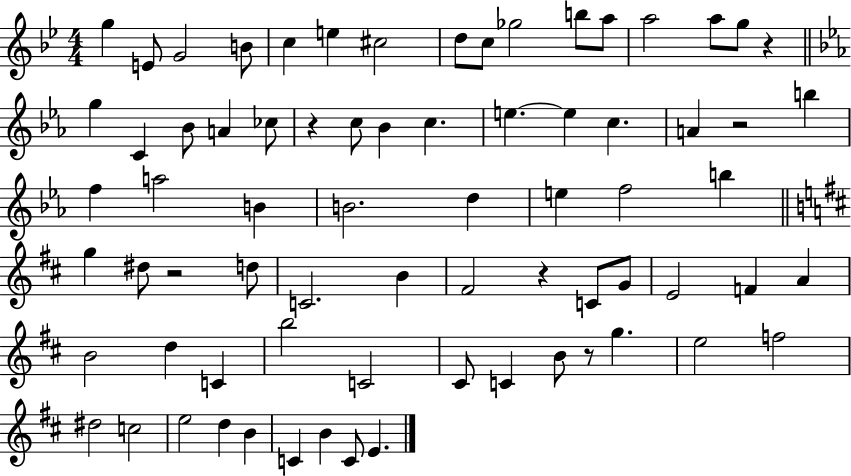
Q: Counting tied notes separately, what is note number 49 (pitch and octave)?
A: D5